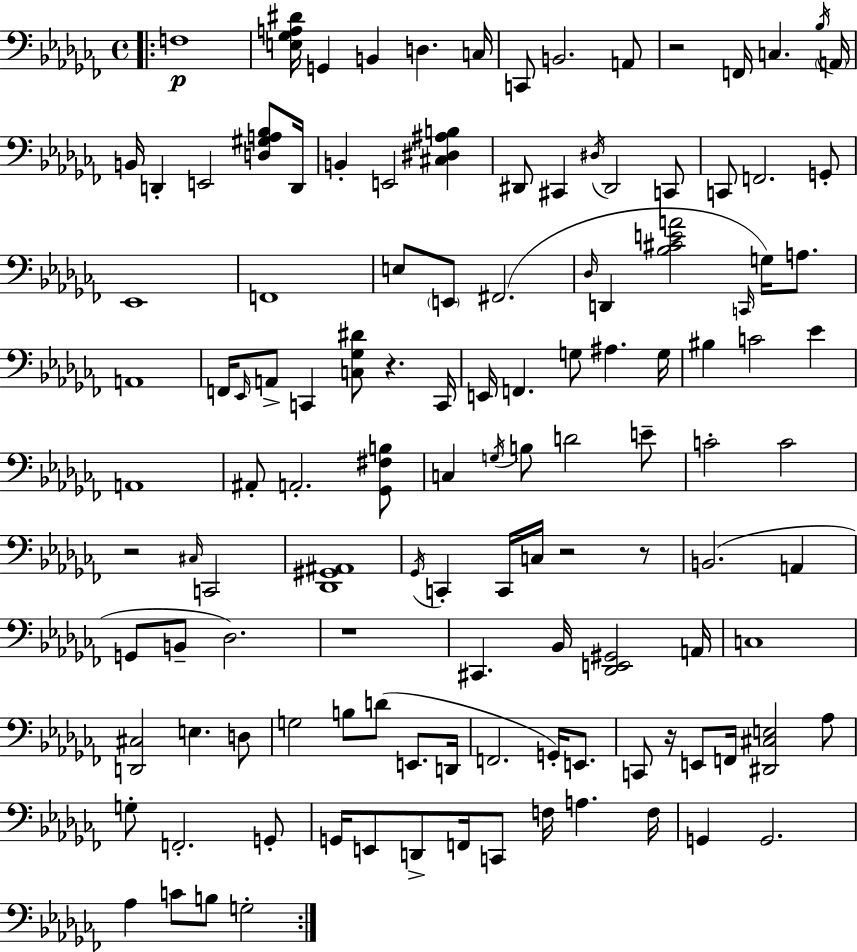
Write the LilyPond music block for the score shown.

{
  \clef bass
  \time 4/4
  \defaultTimeSignature
  \key aes \minor
  \repeat volta 2 { \bar ".|:" f1\p | <e ges a dis'>16 g,4 b,4 d4. c16 | c,8 b,2. a,8 | r2 f,16 c4. \acciaccatura { bes16 } \parenthesize a,16 | \break b,16 d,4-. e,2 <d gis a bes>8 d,16 | b,4-. e,2 <cis dis ais b>4 | dis,8 cis,4 \acciaccatura { dis16 } dis,2 c,8 | c,8 f,2. g,8-. | \break ees,1 | f,1 | e8 \parenthesize e,8 fis,2.( | \grace { des16 } d,4 <bes cis' e' a'>2 \grace { c,16 }) g16 a8. | \break a,1 | f,16 \grace { ees,16 } a,8-> c,4 <c ges dis'>8 r4. c,16 | e,16 f,4. g8 ais4. g16 | bis4 c'2 ees'4 | \break a,1 | ais,8-. a,2.-. <ges, fis b>8 | c4 \acciaccatura { g16 } b8 d'2 e'8-- | c'2-. c'2 | \break r2 \grace { cis16 } c,2 | <des, gis, ais,>1 | \acciaccatura { ges,16 } c,4-. c,16 c16 r2 r8 | b,2.( a,4 | \break g,8 b,8-- des2.) | r1 | cis,4. bes,16 <des, e, gis,>2 a,16 | c1 | \break <d, cis>2 e4. d8 | g2 b8 d'8( e,8. d,16 | f,2. g,16-.) e,8. | c,8 r16 e,8 f,16 <dis, cis e>2 aes8 | \break g8-. f,2.-. g,8-. | g,16 e,8 d,8-> f,16 c,8 f16 a4. f16 | g,4 g,2. | aes4 c'8 b8 g2-. | \break }
}